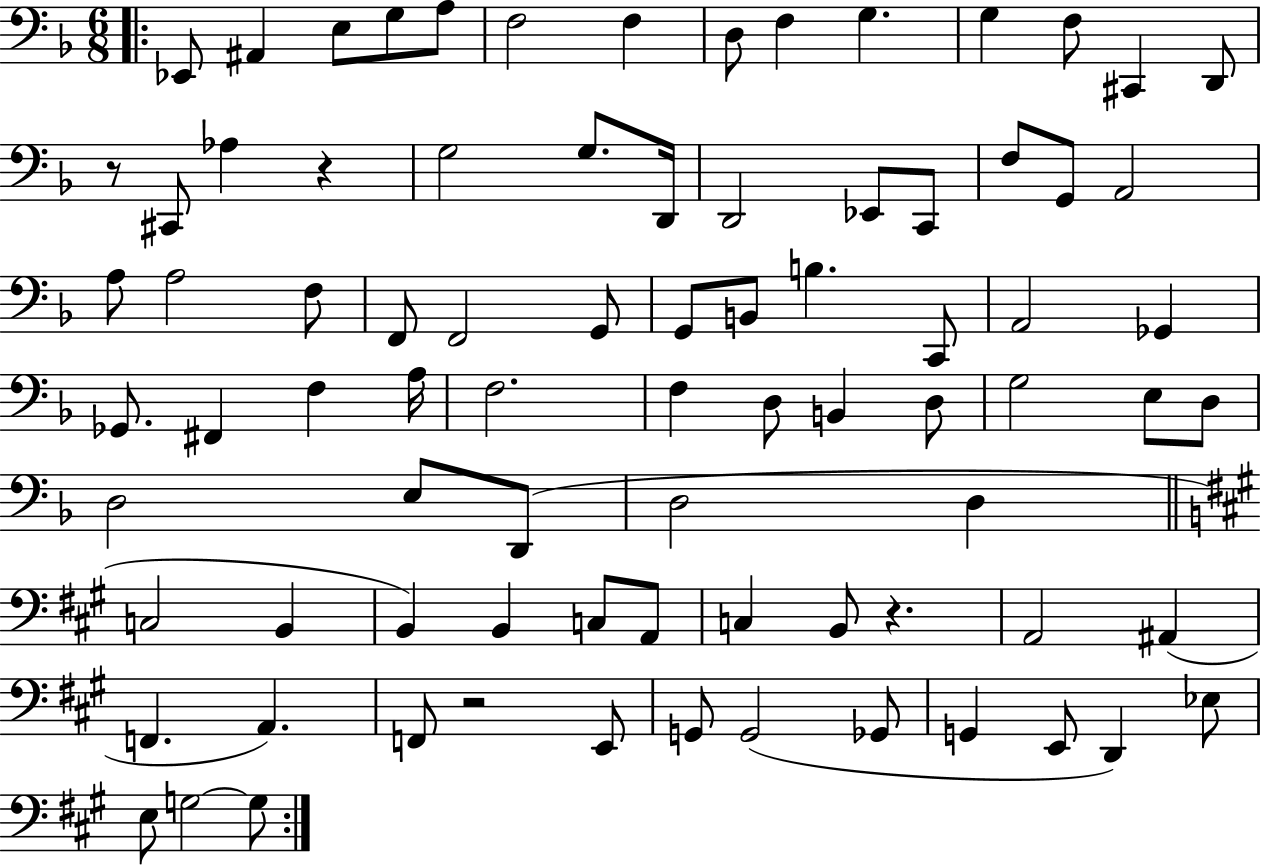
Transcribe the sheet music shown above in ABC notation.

X:1
T:
M:6/8
L:1/8
K:F clef=bass
|: _E,, ^A,,2 =E, G, =A, | F,4 F,2 | D, F,2 G,3 | G,2 F, ^C,,2 D,, |
z ^C,, _A,2 z2 | G,4 G,3/2 D,,/2 | D,,4 _E,, C,, | F, G,, A,,4 |
A, A,4 F, | F,, F,,4 G,, | G,, =B,, =B,3 C,, | A,,4 _G,,2 |
_G,,3/2 ^F,,2 =F,2 A,/2 | F,6 | F,2 D, =B,,2 D, | G,4 E, D, |
D,4 E, (D,, | D,4 D,2 ||
K:A clef=bass
=C,4 B,,2 | B,,2) B,,2 =C, A,, | =C,2 B,, z3 | A,,4 (^A,,2 |
=F,,3 A,,3) | =F,, z4 E,, | =G,, (=G,,4 _G,, | =G,,2 E,, D,,2) _E, |
E, =G,4- =G, :|